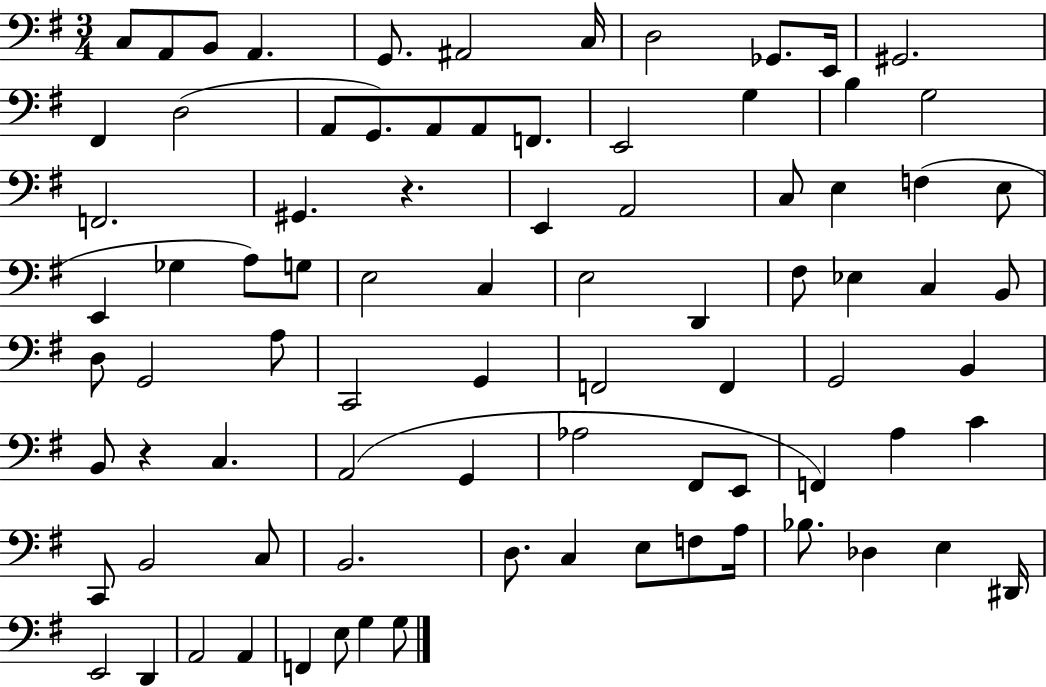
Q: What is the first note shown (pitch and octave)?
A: C3